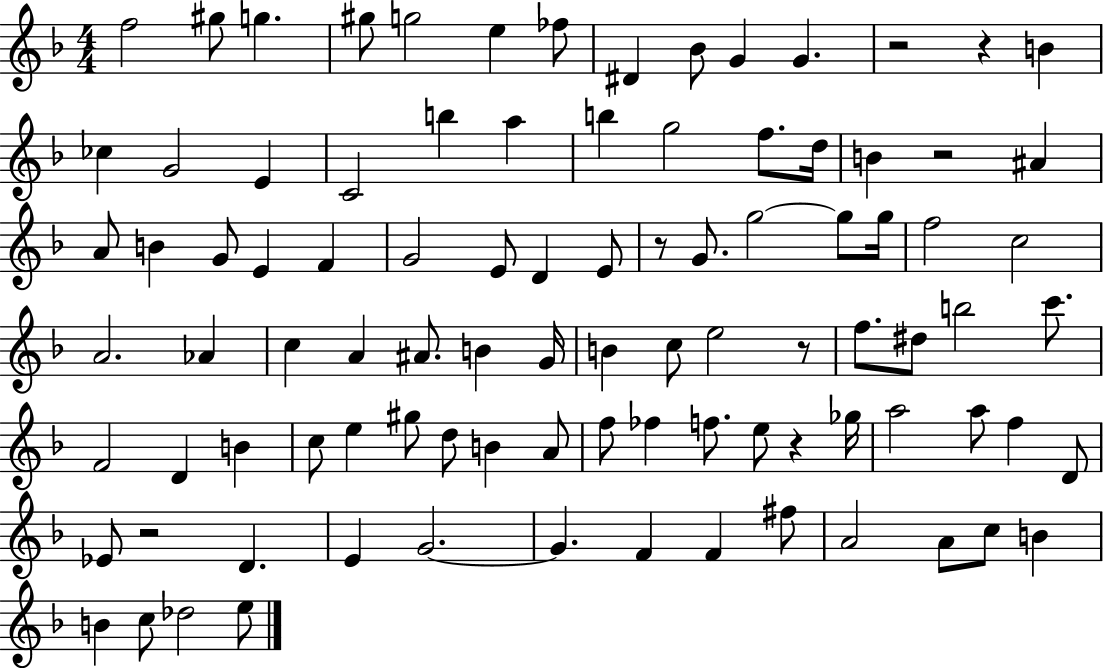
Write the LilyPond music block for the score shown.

{
  \clef treble
  \numericTimeSignature
  \time 4/4
  \key f \major
  f''2 gis''8 g''4. | gis''8 g''2 e''4 fes''8 | dis'4 bes'8 g'4 g'4. | r2 r4 b'4 | \break ces''4 g'2 e'4 | c'2 b''4 a''4 | b''4 g''2 f''8. d''16 | b'4 r2 ais'4 | \break a'8 b'4 g'8 e'4 f'4 | g'2 e'8 d'4 e'8 | r8 g'8. g''2~ g''8 g''16 | f''2 c''2 | \break a'2. aes'4 | c''4 a'4 ais'8. b'4 g'16 | b'4 c''8 e''2 r8 | f''8. dis''8 b''2 c'''8. | \break f'2 d'4 b'4 | c''8 e''4 gis''8 d''8 b'4 a'8 | f''8 fes''4 f''8. e''8 r4 ges''16 | a''2 a''8 f''4 d'8 | \break ees'8 r2 d'4. | e'4 g'2.~ | g'4. f'4 f'4 fis''8 | a'2 a'8 c''8 b'4 | \break b'4 c''8 des''2 e''8 | \bar "|."
}